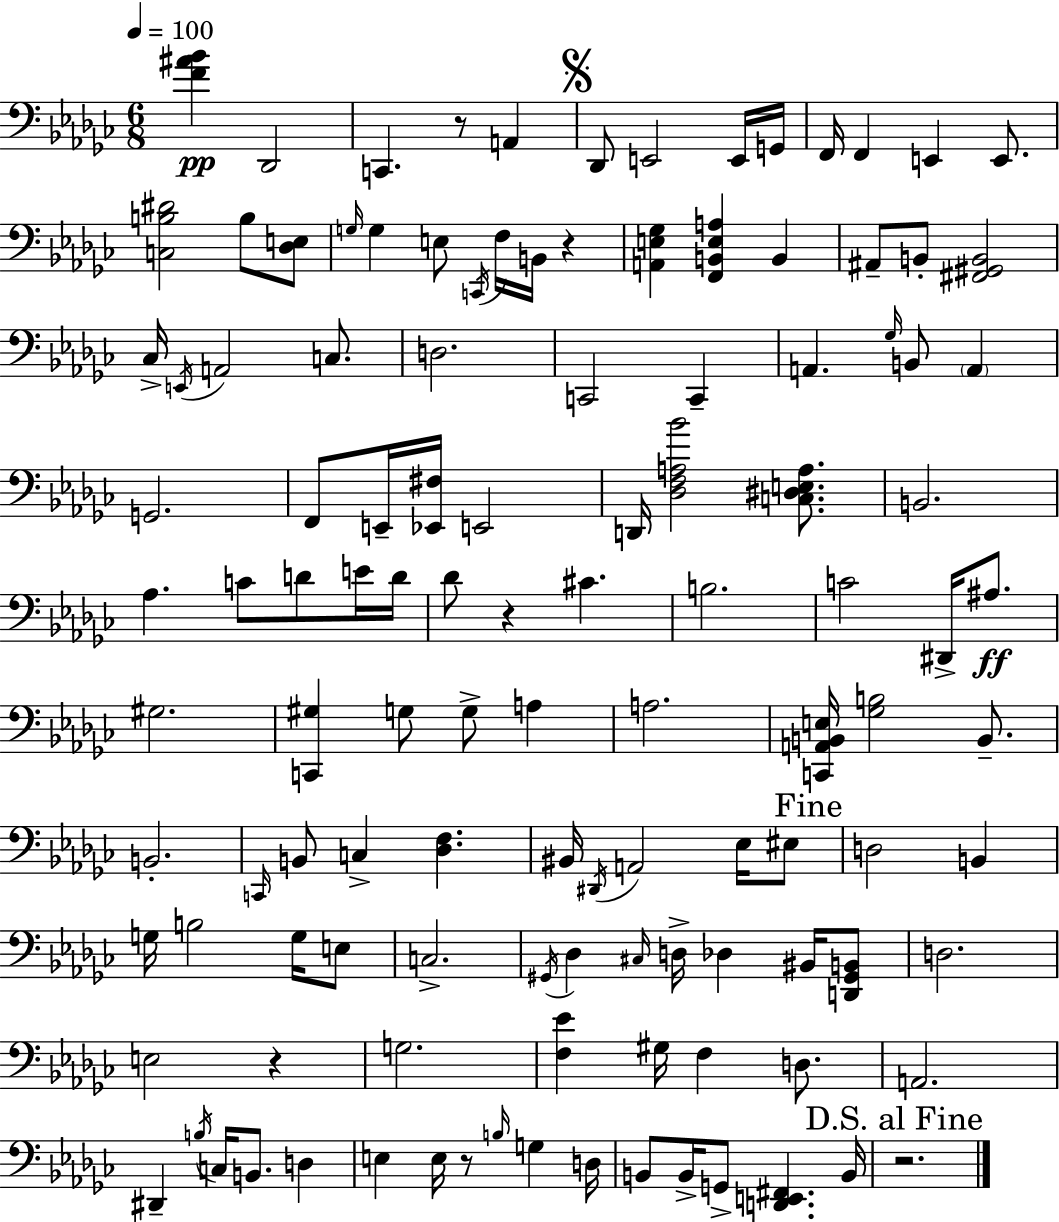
{
  \clef bass
  \numericTimeSignature
  \time 6/8
  \key ees \minor
  \tempo 4 = 100
  <f' ais' bes'>4\pp des,2 | c,4. r8 a,4 | \mark \markup { \musicglyph "scripts.segno" } des,8 e,2 e,16 g,16 | f,16 f,4 e,4 e,8. | \break <c b dis'>2 b8 <des e>8 | \grace { g16 } g4 e8 \acciaccatura { c,16 } f16 b,16 r4 | <a, e ges>4 <f, b, e a>4 b,4 | ais,8-- b,8-. <fis, gis, b,>2 | \break ces16-> \acciaccatura { e,16 } a,2 c8. | d2. | c,2 c,4-- | a,4. \grace { ges16 } b,8 \parenthesize a,4 | \break g,2. | f,8 e,16-- <ees, fis>16 e,2 | d,16 <des f a bes'>2 <c dis e a>8. | b,2. | \break aes4. c'8 d'8 e'16 d'16 | des'8 r4 cis'4. | b2. | c'2 dis,16-> ais8.\ff | \break gis2. | <c, gis>4 g8 g8-> a4 | a2. | <c, a, b, e>16 <ges b>2 b,8.-- | \break b,2.-. | \grace { c,16 } b,8 c4-> <des f>4. | bis,16 \acciaccatura { dis,16 } a,2 ees16 eis8 | \once \override Score.RehearsalMark.break-visibility = #begin-of-line-invisible \once \override Score.RehearsalMark.self-alignment-X = #RIGHT \mark "Fine" d2 b,4 | \break g16 b2 g16 e8 | c2.-> | \acciaccatura { gis,16 } des4 \grace { cis16 } d16-> des4 bis,16 <d, gis, b,>8 | d2. | \break e2 r4 | g2. | <f ees'>4 gis16 f4 d8. | a,2. | \break dis,4-- \acciaccatura { b16 } c16 b,8. d4 | e4 e16 r8 \grace { b16 } g4 d16 | b,8 b,16-> g,8-> <d, e, fis,>4. b,16 | r2. | \break \once \override Score.RehearsalMark.break-visibility = #begin-of-line-invisible \once \override Score.RehearsalMark.self-alignment-X = #RIGHT \mark "D.S. al Fine" \bar "|."
}